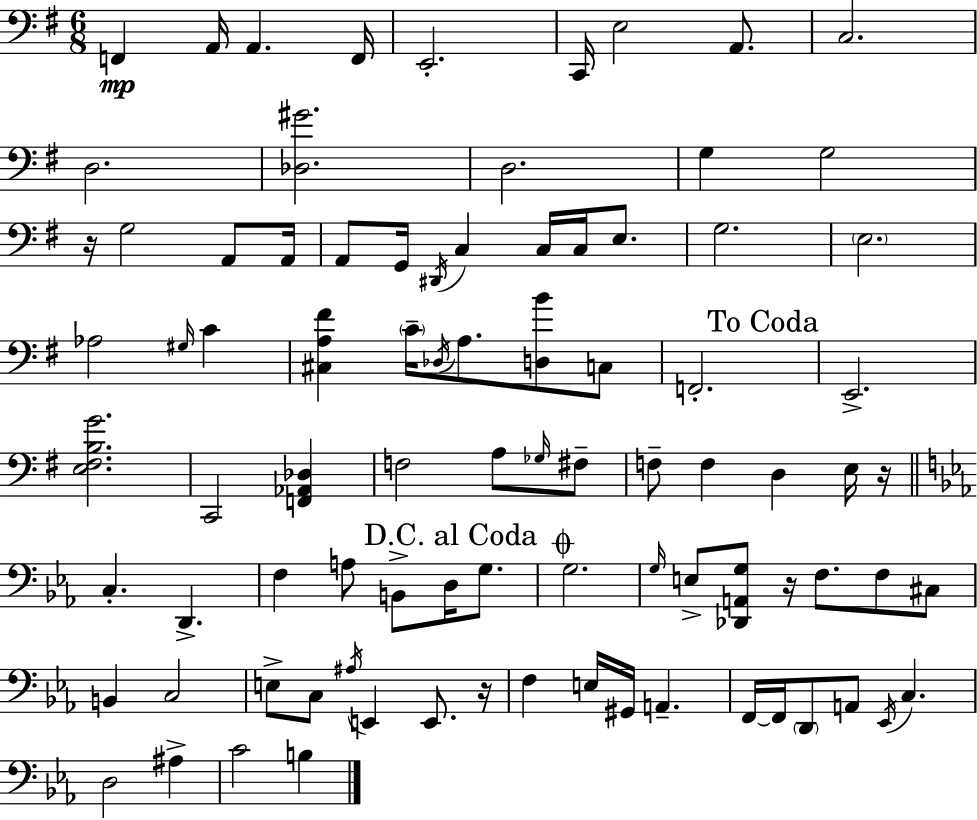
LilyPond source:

{
  \clef bass
  \numericTimeSignature
  \time 6/8
  \key e \minor
  f,4\mp a,16 a,4. f,16 | e,2.-. | c,16 e2 a,8. | c2. | \break d2. | <des gis'>2. | d2. | g4 g2 | \break r16 g2 a,8 a,16 | a,8 g,16 \acciaccatura { dis,16 } c4 c16 c16 e8. | g2. | \parenthesize e2. | \break aes2 \grace { gis16 } c'4 | <cis a fis'>4 \parenthesize c'16-- \acciaccatura { des16 } a8. <d b'>8 c8 | f,2.-. | \once \override Score.RehearsalMark.break-visibility = #begin-of-line-invisible \once \override Score.RehearsalMark.self-alignment-X = #RIGHT \mark "To Coda" e,2.-> | \break <e fis b g'>2. | c,2 <f, aes, des>4 | f2 a8 \grace { ges16 } fis8-- | f8-- f4 d4 e16 r16 | \break \bar "||" \break \key c \minor c4.-. d,4.-> | f4 a8 b,8-> d16 g8. | \once \override Score.RehearsalMark.break-visibility = #begin-of-line-invisible \once \override Score.RehearsalMark.self-alignment-X = #RIGHT \mark "D.C. al Coda" <>^\markup { \musicglyph "scripts.coda" } g2. | \grace { g16 } e8-> <des, a, g>8 r16 f8. f8 cis8 | \break b,4 c2 | e8-> c8 \acciaccatura { ais16 } e,4 e,8. r16 | f4 e16 gis,16 a,4.-- | f,16~ f,16 \parenthesize d,8 a,8 \acciaccatura { ees,16 } c4. | \break d2 ais4-> | c'2 b4 | \bar "|."
}